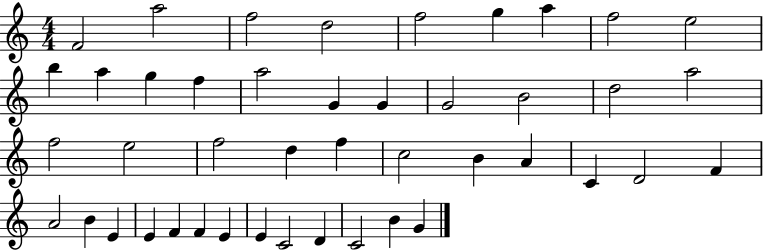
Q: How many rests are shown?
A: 0